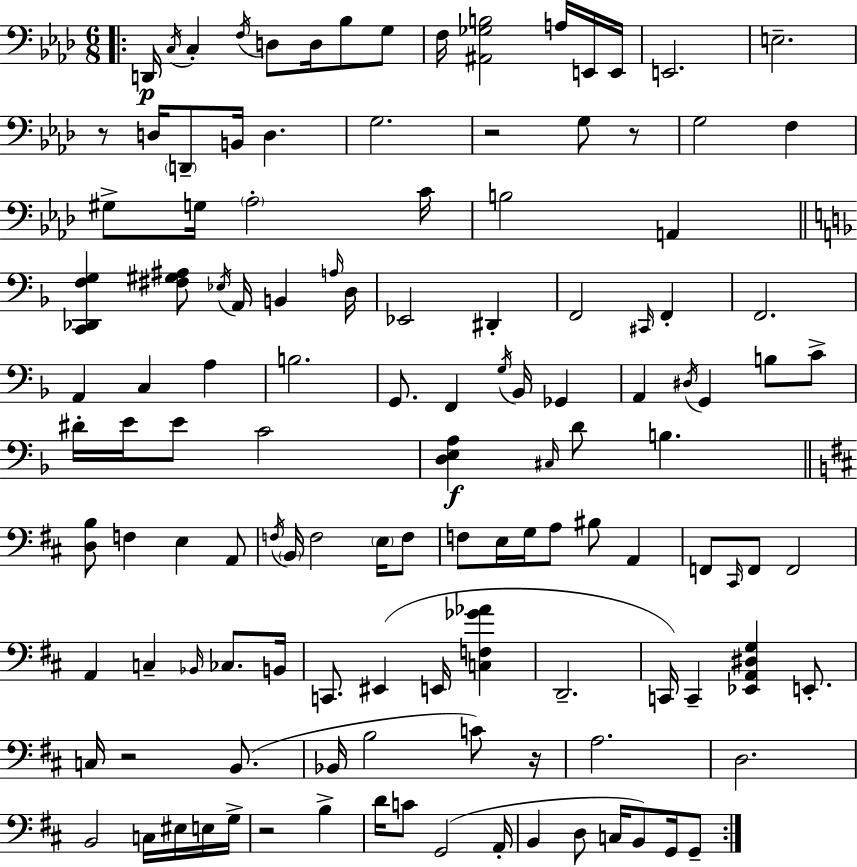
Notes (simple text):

D2/s {C3/s} C3/q {F3/s} D3/e D3/s Bb3/e G3/e F3/s [A#2,Gb3,B3]/h A3/s E2/s E2/s E2/h. E3/h. R/e D3/s D2/e B2/s D3/q. G3/h. R/h G3/e R/e G3/h F3/q G#3/e G3/s Ab3/h C4/s B3/h A2/q [C2,Db2,F3,G3]/q [F#3,G#3,A#3]/e {Eb3/s} A2/s B2/q {A3/s} D3/s Eb2/h D#2/q F2/h {C#2/s} F2/q F2/h. A2/q C3/q A3/q B3/h. G2/e. F2/q {G3/s} Bb2/s Gb2/q A2/q {D#3/s} G2/q B3/e C4/e D#4/s E4/s E4/e C4/h [D3,E3,A3]/q {C#3/s} D4/e B3/q. [D3,B3]/e F3/q E3/q A2/e {F3/s} B2/s F3/h E3/s F3/e F3/e E3/s G3/s A3/e B#3/e A2/q F2/e {C#2/s} F2/e F2/h A2/q C3/q {Bb2/s} Cb3/e. B2/s C2/e. E#2/q E2/s [C3,F3,Gb4,Ab4]/q D2/h. C2/s C2/q [Eb2,A2,D#3,G3]/q E2/e. C3/s R/h B2/e. Bb2/s B3/h C4/e R/s A3/h. D3/h. B2/h C3/s E#3/s E3/s G3/s R/h B3/q D4/s C4/e G2/h A2/s B2/q D3/e C3/s B2/e G2/s G2/e